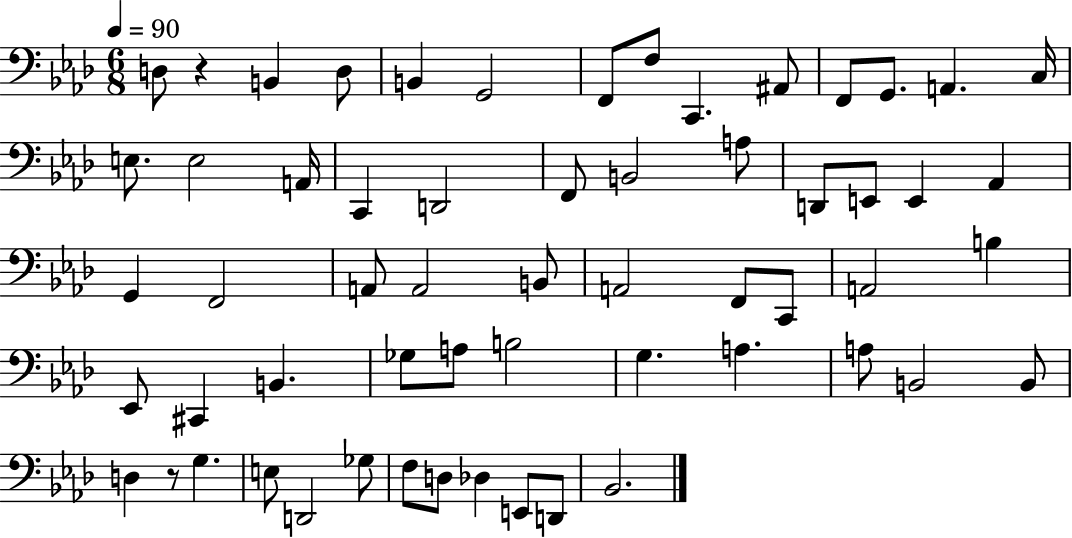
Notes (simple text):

D3/e R/q B2/q D3/e B2/q G2/h F2/e F3/e C2/q. A#2/e F2/e G2/e. A2/q. C3/s E3/e. E3/h A2/s C2/q D2/h F2/e B2/h A3/e D2/e E2/e E2/q Ab2/q G2/q F2/h A2/e A2/h B2/e A2/h F2/e C2/e A2/h B3/q Eb2/e C#2/q B2/q. Gb3/e A3/e B3/h G3/q. A3/q. A3/e B2/h B2/e D3/q R/e G3/q. E3/e D2/h Gb3/e F3/e D3/e Db3/q E2/e D2/e Bb2/h.